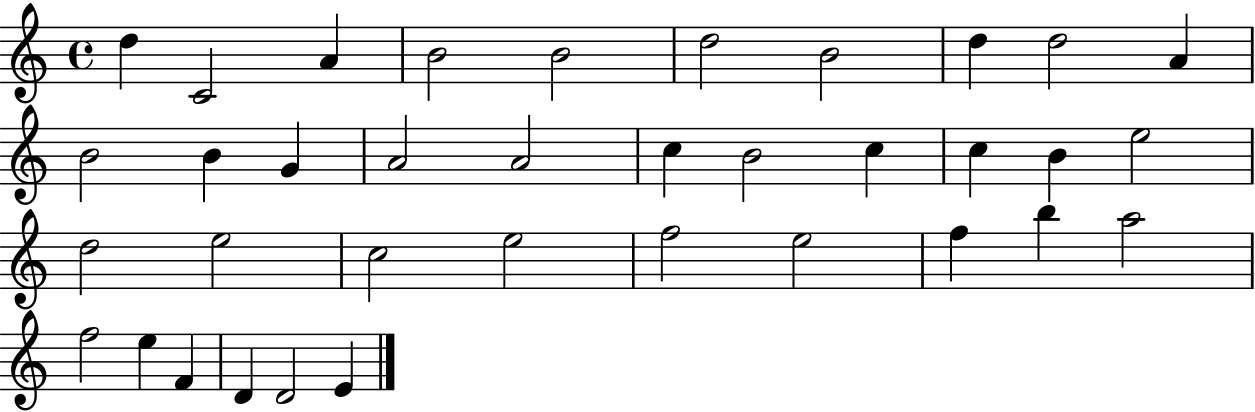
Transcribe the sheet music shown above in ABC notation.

X:1
T:
M:C
L:1/8
K:C
d2 C4 A2 | B4 B4 | d4 B4 | d2 d4 A2 |
B4 B2 G2 | A4 A4 | c2 B4 c2 | c2 B2 e4 |
d4 e4 | c4 e4 | f4 e4 | f2 b2 a4 |
f4 e2 F2 | D2 D4 E2 |]